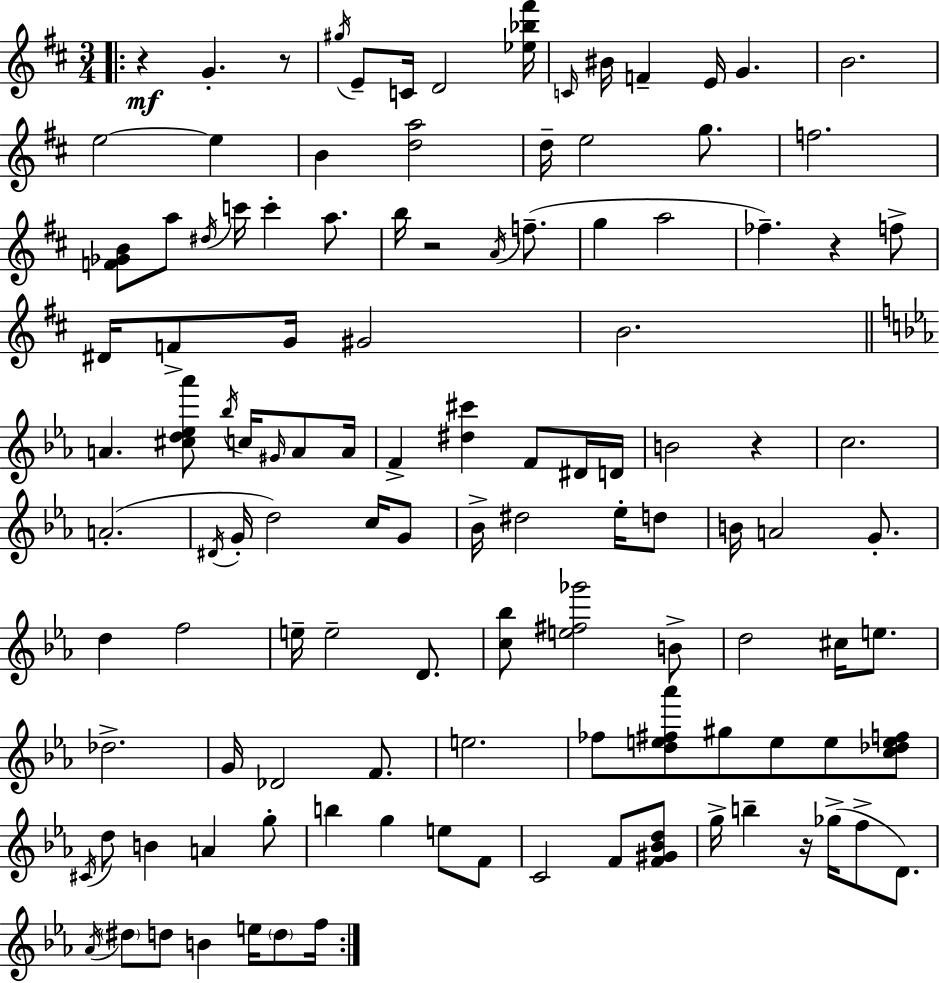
R/q G4/q. R/e {G#5/s} E4/e C4/s D4/h [Eb5,Bb5,F#6]/s {C4/s} B#4/s F4/q E4/s G4/q. B4/h. E5/h E5/q B4/q [D5,A5]/h D5/s E5/h G5/e. F5/h. [F4,Gb4,B4]/e A5/e {D#5/s} C6/s C6/q A5/e. B5/s R/h {A4/s} F5/e. G5/q A5/h Fb5/q. R/q F5/e D#4/s F4/e G4/s G#4/h B4/h. A4/q. [C#5,D5,Eb5,Ab6]/e {Bb5/s} C5/s {G#4/s} A4/e A4/s F4/q [D#5,C#6]/q F4/e D#4/s D4/s B4/h R/q C5/h. A4/h. {D#4/s} G4/s D5/h C5/s G4/e Bb4/s D#5/h Eb5/s D5/e B4/s A4/h G4/e. D5/q F5/h E5/s E5/h D4/e. [C5,Bb5]/e [E5,F#5,Gb6]/h B4/e D5/h C#5/s E5/e. Db5/h. G4/s Db4/h F4/e. E5/h. Fb5/e [D5,E5,F#5,Ab6]/e G#5/e E5/e E5/e [C5,Db5,E5,F5]/e {C#4/s} D5/e B4/q A4/q G5/e B5/q G5/q E5/e F4/e C4/h F4/e [F4,G#4,Bb4,D5]/e G5/s B5/q R/s Gb5/s F5/e D4/e. {Ab4/s} D#5/e D5/e B4/q E5/s D5/e F5/s